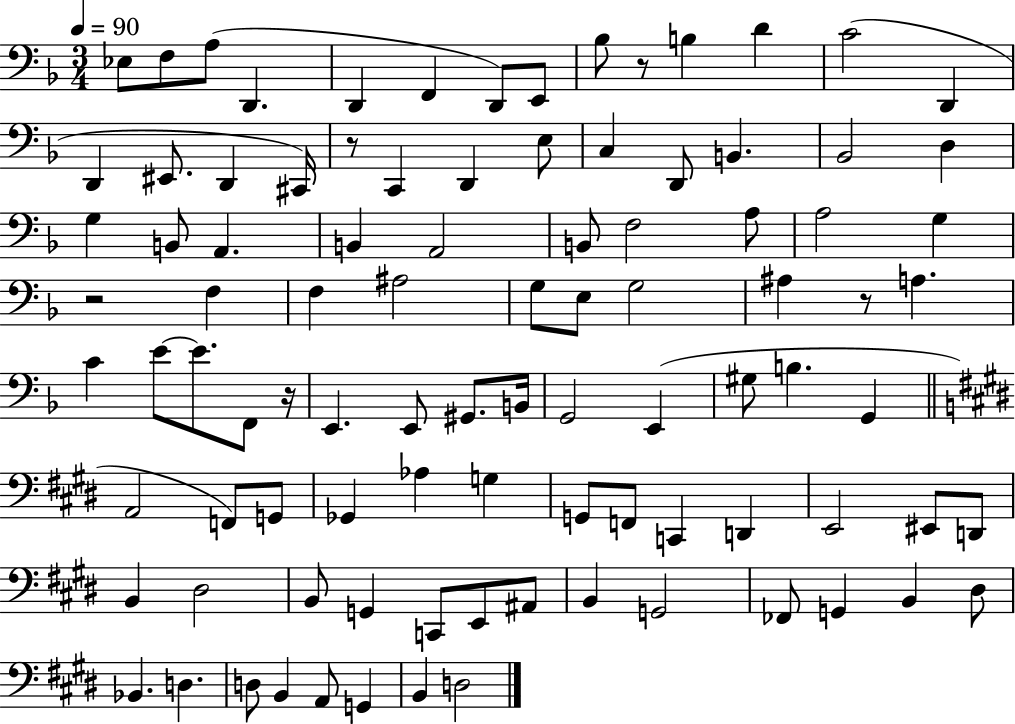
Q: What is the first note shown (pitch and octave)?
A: Eb3